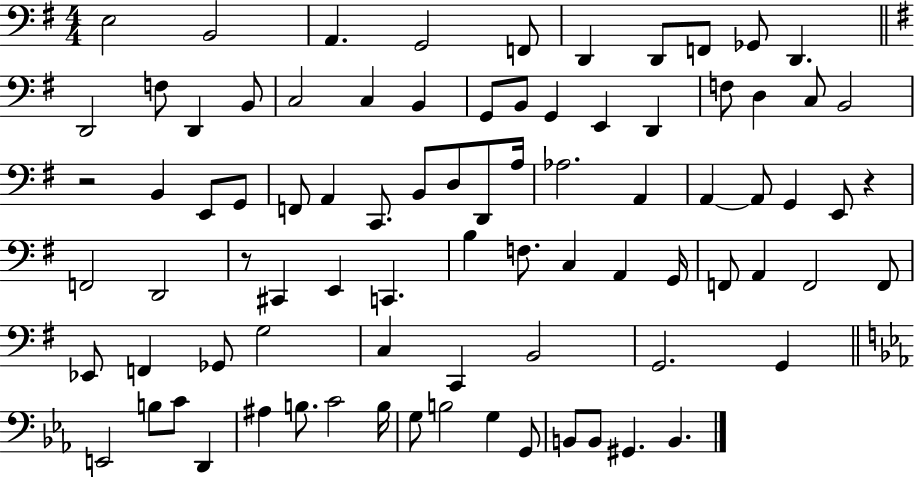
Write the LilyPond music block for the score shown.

{
  \clef bass
  \numericTimeSignature
  \time 4/4
  \key g \major
  e2 b,2 | a,4. g,2 f,8 | d,4 d,8 f,8 ges,8 d,4. | \bar "||" \break \key e \minor d,2 f8 d,4 b,8 | c2 c4 b,4 | g,8 b,8 g,4 e,4 d,4 | f8 d4 c8 b,2 | \break r2 b,4 e,8 g,8 | f,8 a,4 c,8. b,8 d8 d,8 a16 | aes2. a,4 | a,4~ a,8 g,4 e,8 r4 | \break f,2 d,2 | r8 cis,4 e,4 c,4. | b4 f8. c4 a,4 g,16 | f,8 a,4 f,2 f,8 | \break ees,8 f,4 ges,8 g2 | c4 c,4 b,2 | g,2. g,4 | \bar "||" \break \key ees \major e,2 b8 c'8 d,4 | ais4 b8. c'2 b16 | g8 b2 g4 g,8 | b,8 b,8 gis,4. b,4. | \break \bar "|."
}